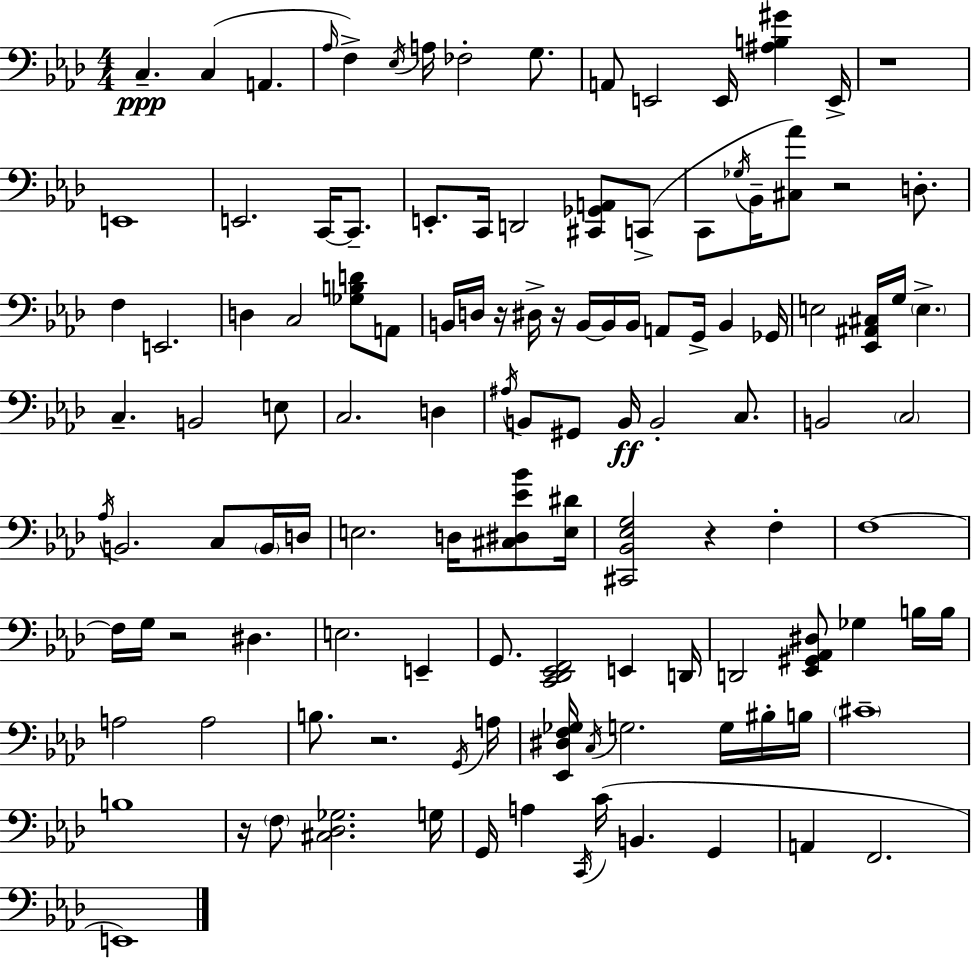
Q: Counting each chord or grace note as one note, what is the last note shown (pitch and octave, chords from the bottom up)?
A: E2